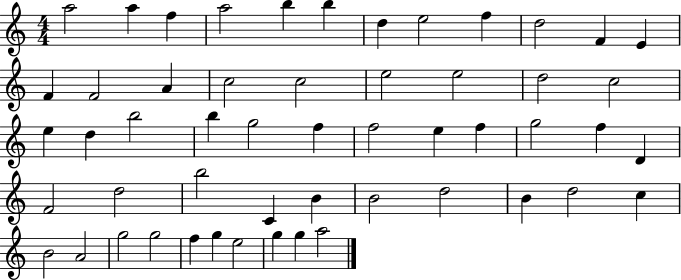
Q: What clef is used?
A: treble